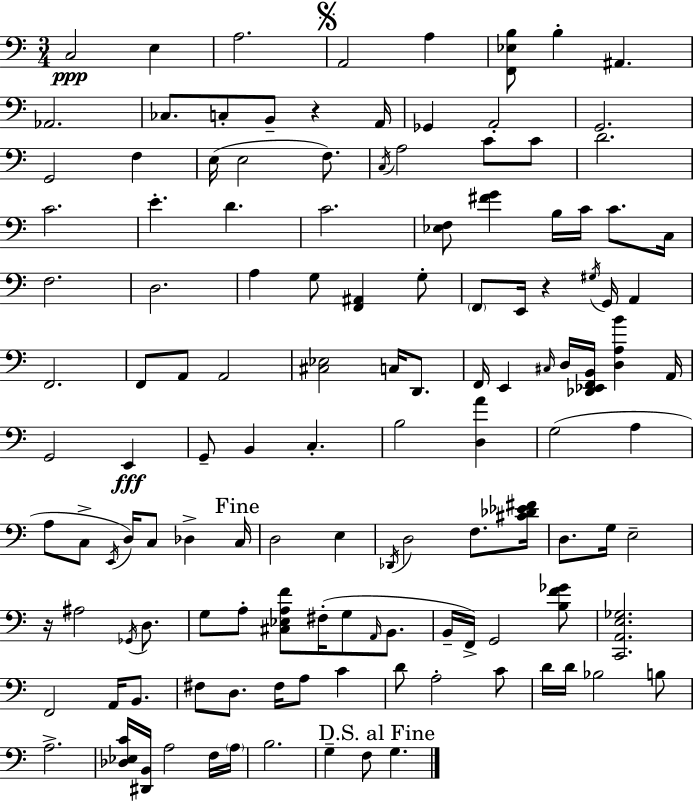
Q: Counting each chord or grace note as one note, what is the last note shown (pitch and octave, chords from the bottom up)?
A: G3